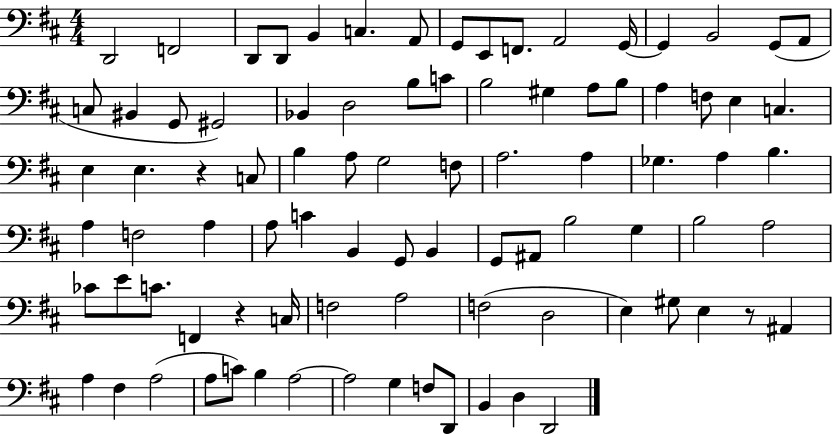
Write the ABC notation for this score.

X:1
T:
M:4/4
L:1/8
K:D clef=bass
D,,4 =F,,4 | D,, D,, B,,2 =C,3 A,, | G,, E,, =F,,3/2 A,,4 G,,/2- | G,,2 B,,4 (G,, A,, |
=C, ^B,,2 G,, ^G,,4) | _B,,2 D,4 =B, =C | B,4 ^G,2 A, B, | A,2 =F, E,2 =C,3 |
E,2 E,3 z2 =C, | B,2 A, G,4 =F, | A,6 A,2 | _G,3 A,2 B,3 |
A,2 =F,4 A,2 | A, =C2 B,,2 G,, B,,2 | G,, ^A,, B,4 G,2 | B,4 A,4 |
_C E =C3/2 =F,,2 z2 =C,/2 | =F,4 A,4 | (=F,4 D,4 | E,2) ^G, E,2 z ^A,,2 |
A,2 F,2 (A,4 | A, =C) B,2 A,4- | A,4 G,2 =F, D,, | B,,2 D,2 D,,4 |]